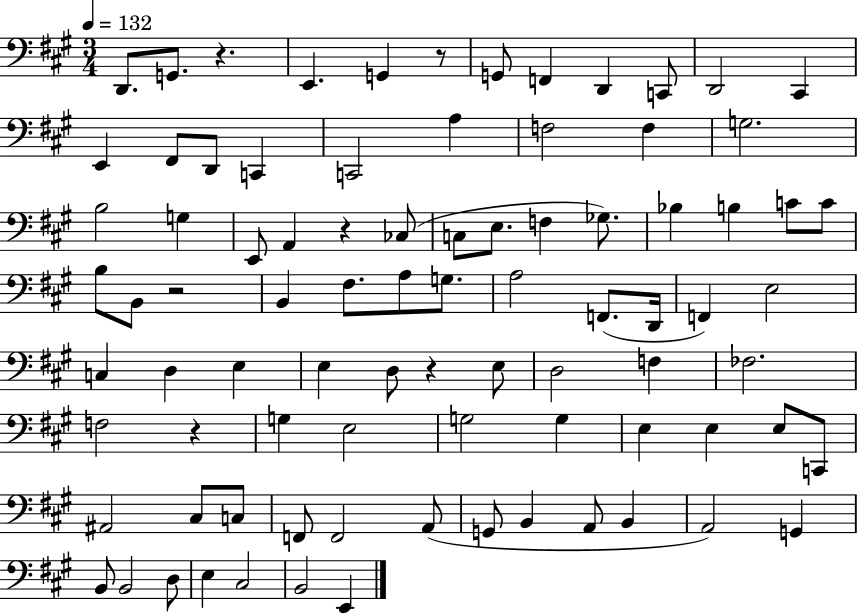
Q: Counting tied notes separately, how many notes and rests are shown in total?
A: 86